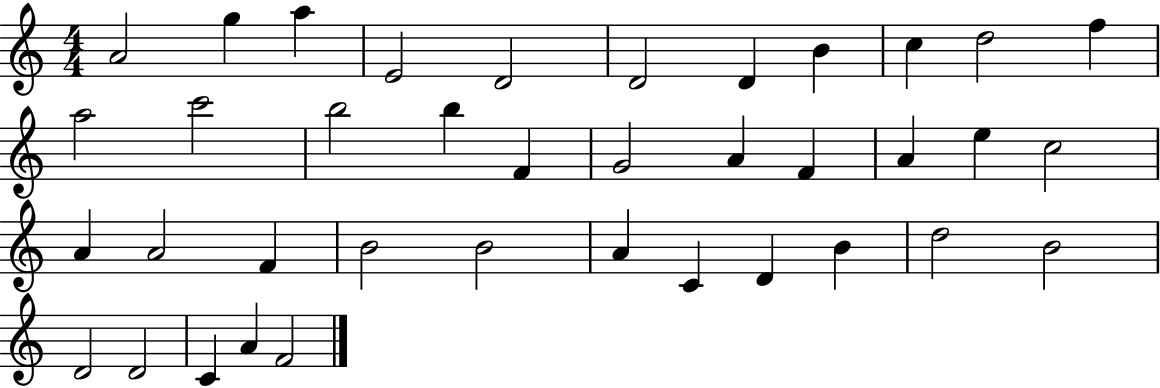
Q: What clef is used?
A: treble